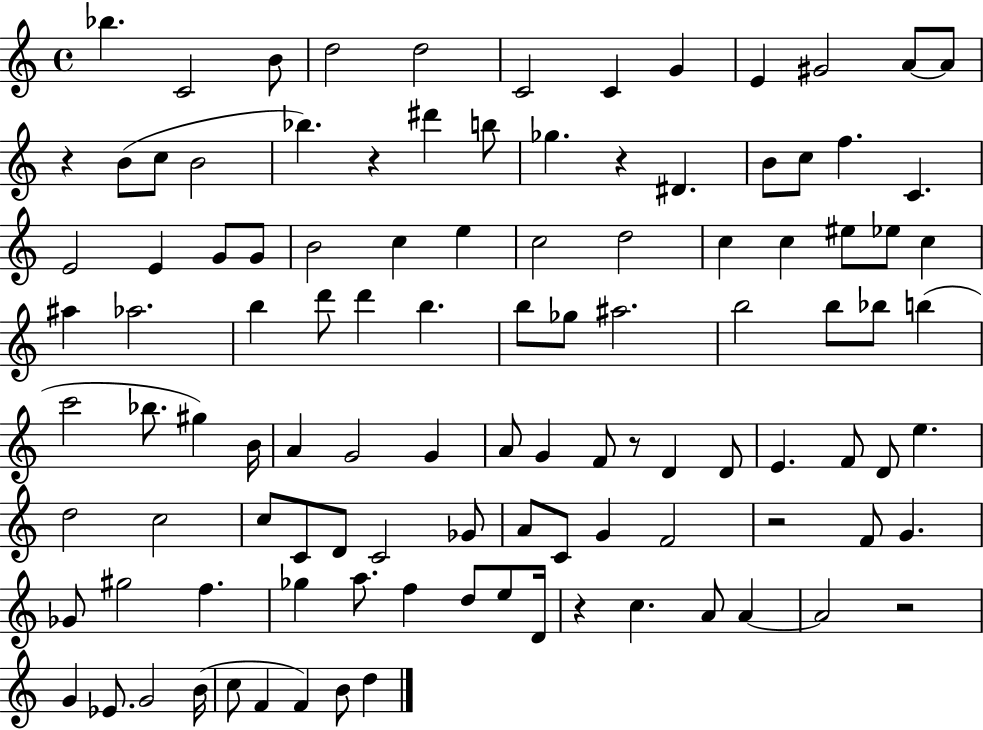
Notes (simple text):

Bb5/q. C4/h B4/e D5/h D5/h C4/h C4/q G4/q E4/q G#4/h A4/e A4/e R/q B4/e C5/e B4/h Bb5/q. R/q D#6/q B5/e Gb5/q. R/q D#4/q. B4/e C5/e F5/q. C4/q. E4/h E4/q G4/e G4/e B4/h C5/q E5/q C5/h D5/h C5/q C5/q E#5/e Eb5/e C5/q A#5/q Ab5/h. B5/q D6/e D6/q B5/q. B5/e Gb5/e A#5/h. B5/h B5/e Bb5/e B5/q C6/h Bb5/e. G#5/q B4/s A4/q G4/h G4/q A4/e G4/q F4/e R/e D4/q D4/e E4/q. F4/e D4/e E5/q. D5/h C5/h C5/e C4/e D4/e C4/h Gb4/e A4/e C4/e G4/q F4/h R/h F4/e G4/q. Gb4/e G#5/h F5/q. Gb5/q A5/e. F5/q D5/e E5/e D4/s R/q C5/q. A4/e A4/q A4/h R/h G4/q Eb4/e. G4/h B4/s C5/e F4/q F4/q B4/e D5/q